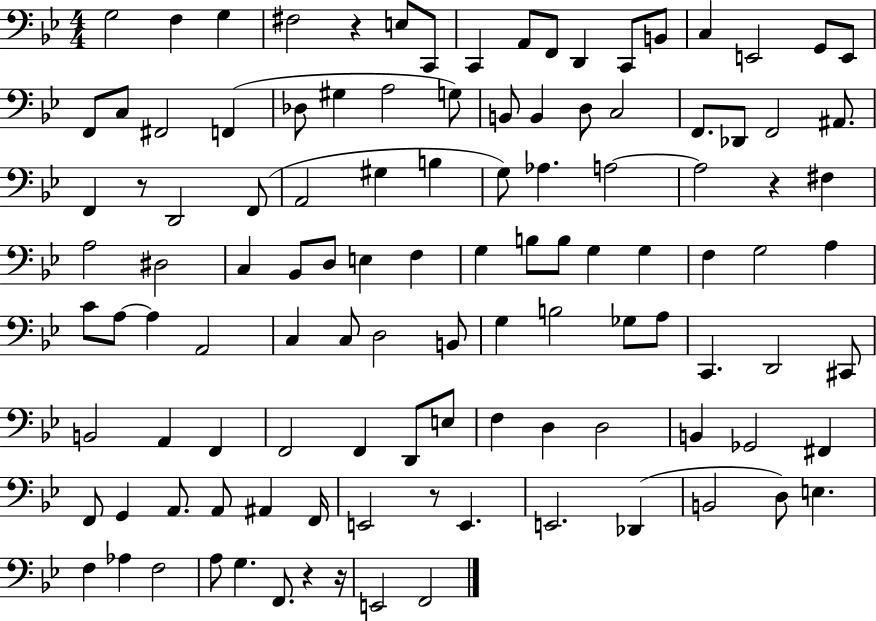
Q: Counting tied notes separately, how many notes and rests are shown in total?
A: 113